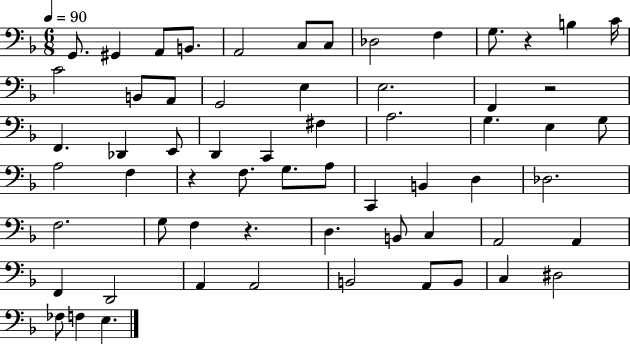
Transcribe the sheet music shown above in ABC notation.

X:1
T:
M:6/8
L:1/8
Q:1/4=90
K:F clef=bass
G,,3/2 ^G,,2 A,, =B,,3/2 | A,,4 C, C, | _D,4 F,2 | G,3/2 z2 =B,2 C/2 |
C4 =B,, A,, | G,,4 E,2 | E,6 | F,,2 z4 |
F,,3 _D,,2 E,, | D,,2 C,,2 ^F,2 | A,6 | G,3 E,2 G, |
A,4 F,2 | z2 F,3/2 G,3/2 A, | C,,2 =B,,2 D,2 | _D,6 |
F,6 | G, F,2 z3 | D,3 =B,, C,2 | A,,4 A,,2 |
F,,2 D,,4 | A,,2 A,,4 | =B,,4 A,, =B,, | C,2 ^D,4 |
_F, =F,2 E,3 |]